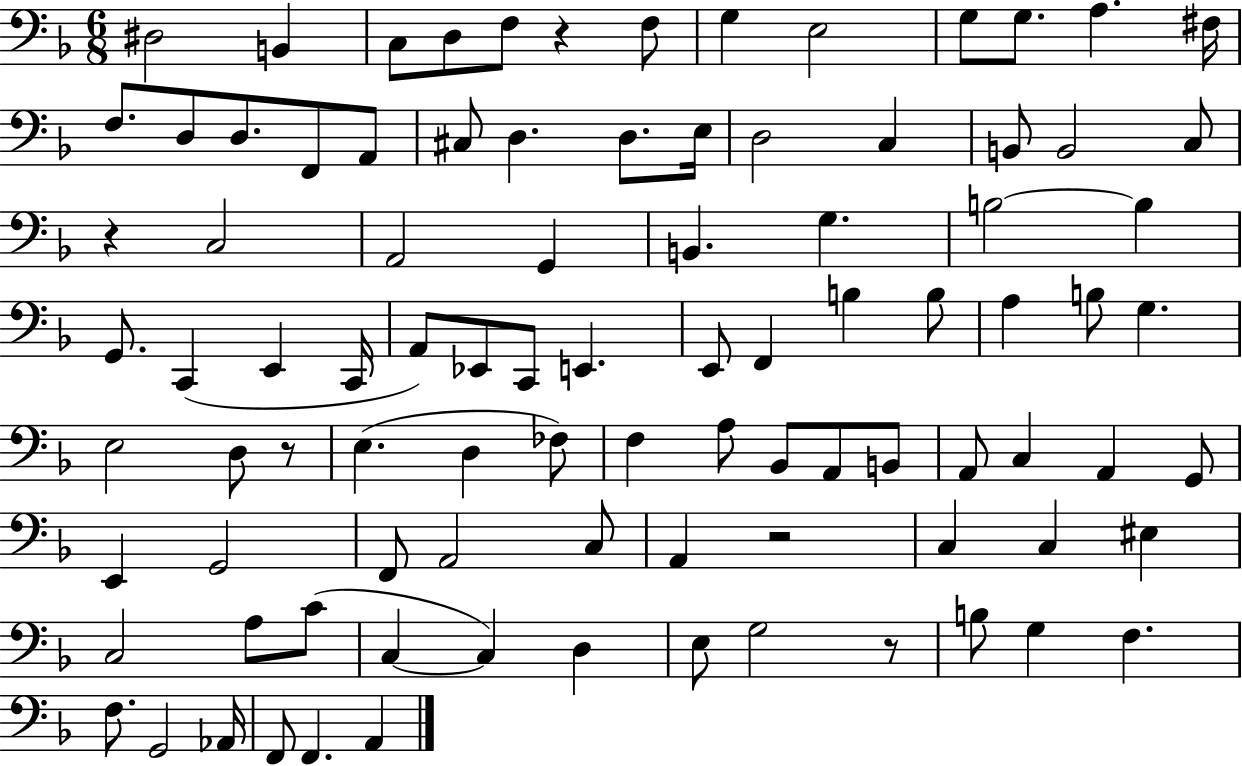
{
  \clef bass
  \numericTimeSignature
  \time 6/8
  \key f \major
  dis2 b,4 | c8 d8 f8 r4 f8 | g4 e2 | g8 g8. a4. fis16 | \break f8. d8 d8. f,8 a,8 | cis8 d4. d8. e16 | d2 c4 | b,8 b,2 c8 | \break r4 c2 | a,2 g,4 | b,4. g4. | b2~ b4 | \break g,8. c,4( e,4 c,16 | a,8) ees,8 c,8 e,4. | e,8 f,4 b4 b8 | a4 b8 g4. | \break e2 d8 r8 | e4.( d4 fes8) | f4 a8 bes,8 a,8 b,8 | a,8 c4 a,4 g,8 | \break e,4 g,2 | f,8 a,2 c8 | a,4 r2 | c4 c4 eis4 | \break c2 a8 c'8( | c4~ c4) d4 | e8 g2 r8 | b8 g4 f4. | \break f8. g,2 aes,16 | f,8 f,4. a,4 | \bar "|."
}